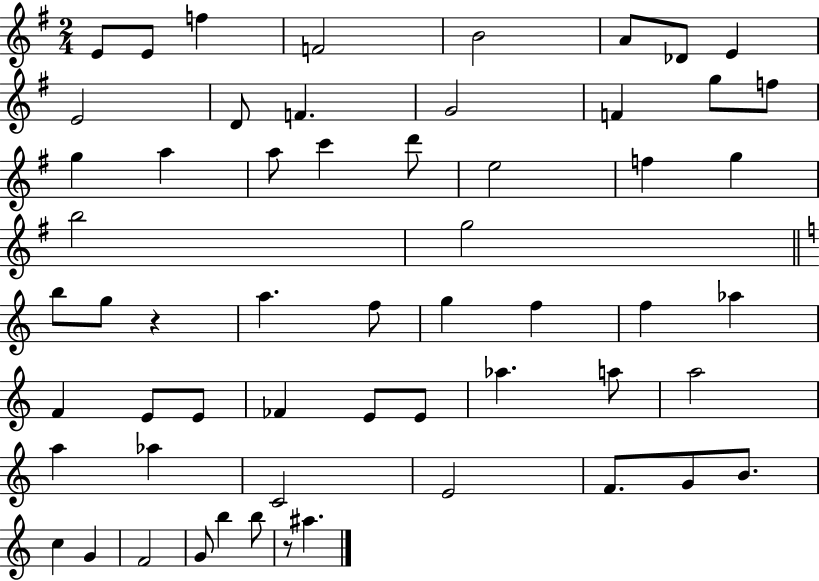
{
  \clef treble
  \numericTimeSignature
  \time 2/4
  \key g \major
  e'8 e'8 f''4 | f'2 | b'2 | a'8 des'8 e'4 | \break e'2 | d'8 f'4. | g'2 | f'4 g''8 f''8 | \break g''4 a''4 | a''8 c'''4 d'''8 | e''2 | f''4 g''4 | \break b''2 | g''2 | \bar "||" \break \key c \major b''8 g''8 r4 | a''4. f''8 | g''4 f''4 | f''4 aes''4 | \break f'4 e'8 e'8 | fes'4 e'8 e'8 | aes''4. a''8 | a''2 | \break a''4 aes''4 | c'2 | e'2 | f'8. g'8 b'8. | \break c''4 g'4 | f'2 | g'8 b''4 b''8 | r8 ais''4. | \break \bar "|."
}